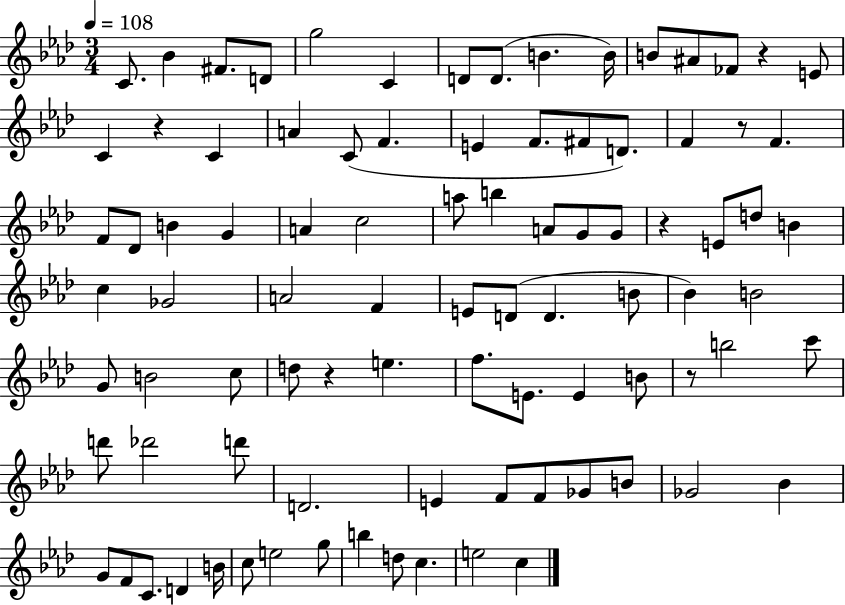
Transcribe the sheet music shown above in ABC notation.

X:1
T:
M:3/4
L:1/8
Q:1/4=108
K:Ab
C3/2 B2 ^F3/2 =D | g4 C2 | =D (=D3/2 =B3 =B/2) | =B ^A _F z2 =E |
C2 z2 C2 | =A2 (C F3 | =E2 F3/2 ^F =D3/2) | F2 z F3 |
F D =B2 G2 | =A2 c4 | =a =b2 =A G G | z2 =E =d =B2 |
c2 _G4 | =A4 F2 | =E (=D =D3 =B | B2) =B4 |
G =B4 c | =d z2 =e3 | f3/2 =E3/2 =E2 =B | z =b4 c' |
=d' _d'4 =d' | =D6 | =E2 F F _G =B | _G4 B2 |
G F C3/2 =D2 =B/2 | c =e4 g | =b2 =d c3 | =e4 c2 |]